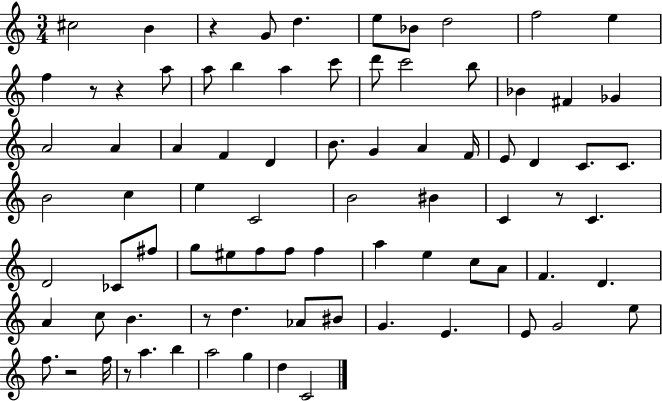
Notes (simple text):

C#5/h B4/q R/q G4/e D5/q. E5/e Bb4/e D5/h F5/h E5/q F5/q R/e R/q A5/e A5/e B5/q A5/q C6/e D6/e C6/h B5/e Bb4/q F#4/q Gb4/q A4/h A4/q A4/q F4/q D4/q B4/e. G4/q A4/q F4/s E4/e D4/q C4/e. C4/e. B4/h C5/q E5/q C4/h B4/h B#4/q C4/q R/e C4/q. D4/h Cb4/e F#5/e G5/e E#5/e F5/e F5/e F5/q A5/q E5/q C5/e A4/e F4/q. D4/q. A4/q C5/e B4/q. R/e D5/q. Ab4/e B#4/e G4/q. E4/q. E4/e G4/h E5/e F5/e. R/h F5/s R/e A5/q. B5/q A5/h G5/q D5/q C4/h